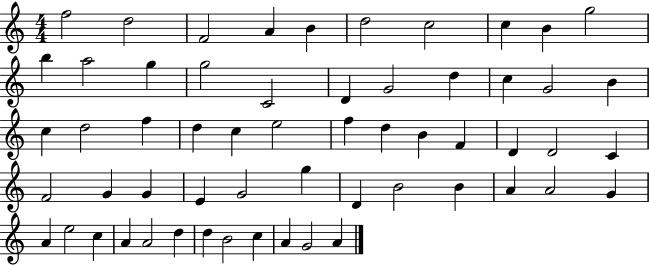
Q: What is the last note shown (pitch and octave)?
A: A4